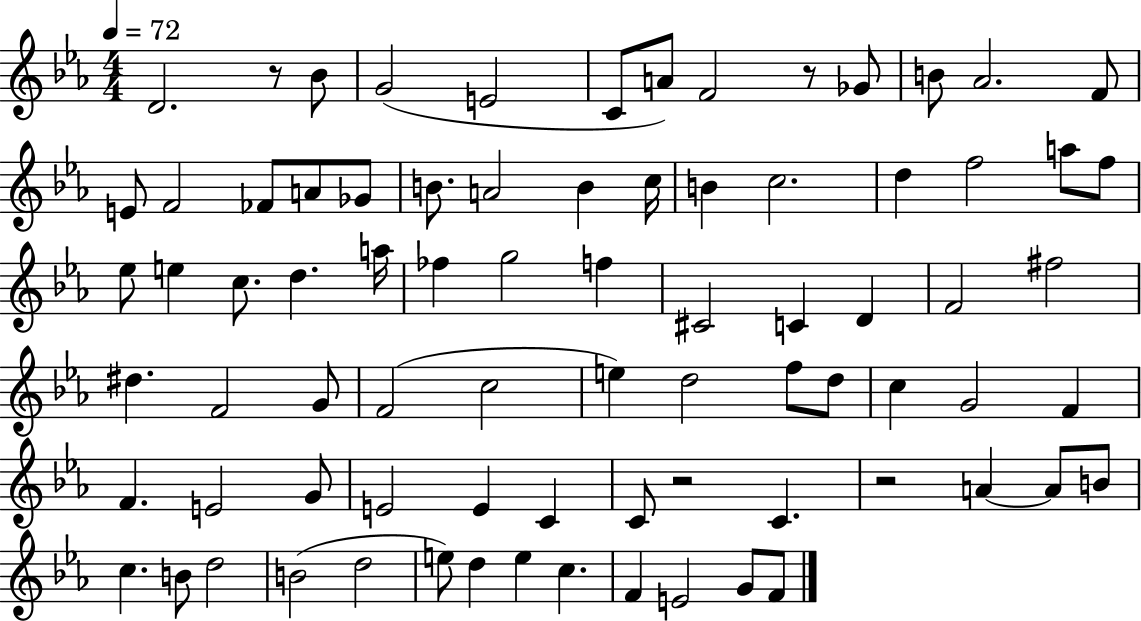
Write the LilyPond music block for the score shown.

{
  \clef treble
  \numericTimeSignature
  \time 4/4
  \key ees \major
  \tempo 4 = 72
  d'2. r8 bes'8 | g'2( e'2 | c'8 a'8) f'2 r8 ges'8 | b'8 aes'2. f'8 | \break e'8 f'2 fes'8 a'8 ges'8 | b'8. a'2 b'4 c''16 | b'4 c''2. | d''4 f''2 a''8 f''8 | \break ees''8 e''4 c''8. d''4. a''16 | fes''4 g''2 f''4 | cis'2 c'4 d'4 | f'2 fis''2 | \break dis''4. f'2 g'8 | f'2( c''2 | e''4) d''2 f''8 d''8 | c''4 g'2 f'4 | \break f'4. e'2 g'8 | e'2 e'4 c'4 | c'8 r2 c'4. | r2 a'4~ a'8 b'8 | \break c''4. b'8 d''2 | b'2( d''2 | e''8) d''4 e''4 c''4. | f'4 e'2 g'8 f'8 | \break \bar "|."
}